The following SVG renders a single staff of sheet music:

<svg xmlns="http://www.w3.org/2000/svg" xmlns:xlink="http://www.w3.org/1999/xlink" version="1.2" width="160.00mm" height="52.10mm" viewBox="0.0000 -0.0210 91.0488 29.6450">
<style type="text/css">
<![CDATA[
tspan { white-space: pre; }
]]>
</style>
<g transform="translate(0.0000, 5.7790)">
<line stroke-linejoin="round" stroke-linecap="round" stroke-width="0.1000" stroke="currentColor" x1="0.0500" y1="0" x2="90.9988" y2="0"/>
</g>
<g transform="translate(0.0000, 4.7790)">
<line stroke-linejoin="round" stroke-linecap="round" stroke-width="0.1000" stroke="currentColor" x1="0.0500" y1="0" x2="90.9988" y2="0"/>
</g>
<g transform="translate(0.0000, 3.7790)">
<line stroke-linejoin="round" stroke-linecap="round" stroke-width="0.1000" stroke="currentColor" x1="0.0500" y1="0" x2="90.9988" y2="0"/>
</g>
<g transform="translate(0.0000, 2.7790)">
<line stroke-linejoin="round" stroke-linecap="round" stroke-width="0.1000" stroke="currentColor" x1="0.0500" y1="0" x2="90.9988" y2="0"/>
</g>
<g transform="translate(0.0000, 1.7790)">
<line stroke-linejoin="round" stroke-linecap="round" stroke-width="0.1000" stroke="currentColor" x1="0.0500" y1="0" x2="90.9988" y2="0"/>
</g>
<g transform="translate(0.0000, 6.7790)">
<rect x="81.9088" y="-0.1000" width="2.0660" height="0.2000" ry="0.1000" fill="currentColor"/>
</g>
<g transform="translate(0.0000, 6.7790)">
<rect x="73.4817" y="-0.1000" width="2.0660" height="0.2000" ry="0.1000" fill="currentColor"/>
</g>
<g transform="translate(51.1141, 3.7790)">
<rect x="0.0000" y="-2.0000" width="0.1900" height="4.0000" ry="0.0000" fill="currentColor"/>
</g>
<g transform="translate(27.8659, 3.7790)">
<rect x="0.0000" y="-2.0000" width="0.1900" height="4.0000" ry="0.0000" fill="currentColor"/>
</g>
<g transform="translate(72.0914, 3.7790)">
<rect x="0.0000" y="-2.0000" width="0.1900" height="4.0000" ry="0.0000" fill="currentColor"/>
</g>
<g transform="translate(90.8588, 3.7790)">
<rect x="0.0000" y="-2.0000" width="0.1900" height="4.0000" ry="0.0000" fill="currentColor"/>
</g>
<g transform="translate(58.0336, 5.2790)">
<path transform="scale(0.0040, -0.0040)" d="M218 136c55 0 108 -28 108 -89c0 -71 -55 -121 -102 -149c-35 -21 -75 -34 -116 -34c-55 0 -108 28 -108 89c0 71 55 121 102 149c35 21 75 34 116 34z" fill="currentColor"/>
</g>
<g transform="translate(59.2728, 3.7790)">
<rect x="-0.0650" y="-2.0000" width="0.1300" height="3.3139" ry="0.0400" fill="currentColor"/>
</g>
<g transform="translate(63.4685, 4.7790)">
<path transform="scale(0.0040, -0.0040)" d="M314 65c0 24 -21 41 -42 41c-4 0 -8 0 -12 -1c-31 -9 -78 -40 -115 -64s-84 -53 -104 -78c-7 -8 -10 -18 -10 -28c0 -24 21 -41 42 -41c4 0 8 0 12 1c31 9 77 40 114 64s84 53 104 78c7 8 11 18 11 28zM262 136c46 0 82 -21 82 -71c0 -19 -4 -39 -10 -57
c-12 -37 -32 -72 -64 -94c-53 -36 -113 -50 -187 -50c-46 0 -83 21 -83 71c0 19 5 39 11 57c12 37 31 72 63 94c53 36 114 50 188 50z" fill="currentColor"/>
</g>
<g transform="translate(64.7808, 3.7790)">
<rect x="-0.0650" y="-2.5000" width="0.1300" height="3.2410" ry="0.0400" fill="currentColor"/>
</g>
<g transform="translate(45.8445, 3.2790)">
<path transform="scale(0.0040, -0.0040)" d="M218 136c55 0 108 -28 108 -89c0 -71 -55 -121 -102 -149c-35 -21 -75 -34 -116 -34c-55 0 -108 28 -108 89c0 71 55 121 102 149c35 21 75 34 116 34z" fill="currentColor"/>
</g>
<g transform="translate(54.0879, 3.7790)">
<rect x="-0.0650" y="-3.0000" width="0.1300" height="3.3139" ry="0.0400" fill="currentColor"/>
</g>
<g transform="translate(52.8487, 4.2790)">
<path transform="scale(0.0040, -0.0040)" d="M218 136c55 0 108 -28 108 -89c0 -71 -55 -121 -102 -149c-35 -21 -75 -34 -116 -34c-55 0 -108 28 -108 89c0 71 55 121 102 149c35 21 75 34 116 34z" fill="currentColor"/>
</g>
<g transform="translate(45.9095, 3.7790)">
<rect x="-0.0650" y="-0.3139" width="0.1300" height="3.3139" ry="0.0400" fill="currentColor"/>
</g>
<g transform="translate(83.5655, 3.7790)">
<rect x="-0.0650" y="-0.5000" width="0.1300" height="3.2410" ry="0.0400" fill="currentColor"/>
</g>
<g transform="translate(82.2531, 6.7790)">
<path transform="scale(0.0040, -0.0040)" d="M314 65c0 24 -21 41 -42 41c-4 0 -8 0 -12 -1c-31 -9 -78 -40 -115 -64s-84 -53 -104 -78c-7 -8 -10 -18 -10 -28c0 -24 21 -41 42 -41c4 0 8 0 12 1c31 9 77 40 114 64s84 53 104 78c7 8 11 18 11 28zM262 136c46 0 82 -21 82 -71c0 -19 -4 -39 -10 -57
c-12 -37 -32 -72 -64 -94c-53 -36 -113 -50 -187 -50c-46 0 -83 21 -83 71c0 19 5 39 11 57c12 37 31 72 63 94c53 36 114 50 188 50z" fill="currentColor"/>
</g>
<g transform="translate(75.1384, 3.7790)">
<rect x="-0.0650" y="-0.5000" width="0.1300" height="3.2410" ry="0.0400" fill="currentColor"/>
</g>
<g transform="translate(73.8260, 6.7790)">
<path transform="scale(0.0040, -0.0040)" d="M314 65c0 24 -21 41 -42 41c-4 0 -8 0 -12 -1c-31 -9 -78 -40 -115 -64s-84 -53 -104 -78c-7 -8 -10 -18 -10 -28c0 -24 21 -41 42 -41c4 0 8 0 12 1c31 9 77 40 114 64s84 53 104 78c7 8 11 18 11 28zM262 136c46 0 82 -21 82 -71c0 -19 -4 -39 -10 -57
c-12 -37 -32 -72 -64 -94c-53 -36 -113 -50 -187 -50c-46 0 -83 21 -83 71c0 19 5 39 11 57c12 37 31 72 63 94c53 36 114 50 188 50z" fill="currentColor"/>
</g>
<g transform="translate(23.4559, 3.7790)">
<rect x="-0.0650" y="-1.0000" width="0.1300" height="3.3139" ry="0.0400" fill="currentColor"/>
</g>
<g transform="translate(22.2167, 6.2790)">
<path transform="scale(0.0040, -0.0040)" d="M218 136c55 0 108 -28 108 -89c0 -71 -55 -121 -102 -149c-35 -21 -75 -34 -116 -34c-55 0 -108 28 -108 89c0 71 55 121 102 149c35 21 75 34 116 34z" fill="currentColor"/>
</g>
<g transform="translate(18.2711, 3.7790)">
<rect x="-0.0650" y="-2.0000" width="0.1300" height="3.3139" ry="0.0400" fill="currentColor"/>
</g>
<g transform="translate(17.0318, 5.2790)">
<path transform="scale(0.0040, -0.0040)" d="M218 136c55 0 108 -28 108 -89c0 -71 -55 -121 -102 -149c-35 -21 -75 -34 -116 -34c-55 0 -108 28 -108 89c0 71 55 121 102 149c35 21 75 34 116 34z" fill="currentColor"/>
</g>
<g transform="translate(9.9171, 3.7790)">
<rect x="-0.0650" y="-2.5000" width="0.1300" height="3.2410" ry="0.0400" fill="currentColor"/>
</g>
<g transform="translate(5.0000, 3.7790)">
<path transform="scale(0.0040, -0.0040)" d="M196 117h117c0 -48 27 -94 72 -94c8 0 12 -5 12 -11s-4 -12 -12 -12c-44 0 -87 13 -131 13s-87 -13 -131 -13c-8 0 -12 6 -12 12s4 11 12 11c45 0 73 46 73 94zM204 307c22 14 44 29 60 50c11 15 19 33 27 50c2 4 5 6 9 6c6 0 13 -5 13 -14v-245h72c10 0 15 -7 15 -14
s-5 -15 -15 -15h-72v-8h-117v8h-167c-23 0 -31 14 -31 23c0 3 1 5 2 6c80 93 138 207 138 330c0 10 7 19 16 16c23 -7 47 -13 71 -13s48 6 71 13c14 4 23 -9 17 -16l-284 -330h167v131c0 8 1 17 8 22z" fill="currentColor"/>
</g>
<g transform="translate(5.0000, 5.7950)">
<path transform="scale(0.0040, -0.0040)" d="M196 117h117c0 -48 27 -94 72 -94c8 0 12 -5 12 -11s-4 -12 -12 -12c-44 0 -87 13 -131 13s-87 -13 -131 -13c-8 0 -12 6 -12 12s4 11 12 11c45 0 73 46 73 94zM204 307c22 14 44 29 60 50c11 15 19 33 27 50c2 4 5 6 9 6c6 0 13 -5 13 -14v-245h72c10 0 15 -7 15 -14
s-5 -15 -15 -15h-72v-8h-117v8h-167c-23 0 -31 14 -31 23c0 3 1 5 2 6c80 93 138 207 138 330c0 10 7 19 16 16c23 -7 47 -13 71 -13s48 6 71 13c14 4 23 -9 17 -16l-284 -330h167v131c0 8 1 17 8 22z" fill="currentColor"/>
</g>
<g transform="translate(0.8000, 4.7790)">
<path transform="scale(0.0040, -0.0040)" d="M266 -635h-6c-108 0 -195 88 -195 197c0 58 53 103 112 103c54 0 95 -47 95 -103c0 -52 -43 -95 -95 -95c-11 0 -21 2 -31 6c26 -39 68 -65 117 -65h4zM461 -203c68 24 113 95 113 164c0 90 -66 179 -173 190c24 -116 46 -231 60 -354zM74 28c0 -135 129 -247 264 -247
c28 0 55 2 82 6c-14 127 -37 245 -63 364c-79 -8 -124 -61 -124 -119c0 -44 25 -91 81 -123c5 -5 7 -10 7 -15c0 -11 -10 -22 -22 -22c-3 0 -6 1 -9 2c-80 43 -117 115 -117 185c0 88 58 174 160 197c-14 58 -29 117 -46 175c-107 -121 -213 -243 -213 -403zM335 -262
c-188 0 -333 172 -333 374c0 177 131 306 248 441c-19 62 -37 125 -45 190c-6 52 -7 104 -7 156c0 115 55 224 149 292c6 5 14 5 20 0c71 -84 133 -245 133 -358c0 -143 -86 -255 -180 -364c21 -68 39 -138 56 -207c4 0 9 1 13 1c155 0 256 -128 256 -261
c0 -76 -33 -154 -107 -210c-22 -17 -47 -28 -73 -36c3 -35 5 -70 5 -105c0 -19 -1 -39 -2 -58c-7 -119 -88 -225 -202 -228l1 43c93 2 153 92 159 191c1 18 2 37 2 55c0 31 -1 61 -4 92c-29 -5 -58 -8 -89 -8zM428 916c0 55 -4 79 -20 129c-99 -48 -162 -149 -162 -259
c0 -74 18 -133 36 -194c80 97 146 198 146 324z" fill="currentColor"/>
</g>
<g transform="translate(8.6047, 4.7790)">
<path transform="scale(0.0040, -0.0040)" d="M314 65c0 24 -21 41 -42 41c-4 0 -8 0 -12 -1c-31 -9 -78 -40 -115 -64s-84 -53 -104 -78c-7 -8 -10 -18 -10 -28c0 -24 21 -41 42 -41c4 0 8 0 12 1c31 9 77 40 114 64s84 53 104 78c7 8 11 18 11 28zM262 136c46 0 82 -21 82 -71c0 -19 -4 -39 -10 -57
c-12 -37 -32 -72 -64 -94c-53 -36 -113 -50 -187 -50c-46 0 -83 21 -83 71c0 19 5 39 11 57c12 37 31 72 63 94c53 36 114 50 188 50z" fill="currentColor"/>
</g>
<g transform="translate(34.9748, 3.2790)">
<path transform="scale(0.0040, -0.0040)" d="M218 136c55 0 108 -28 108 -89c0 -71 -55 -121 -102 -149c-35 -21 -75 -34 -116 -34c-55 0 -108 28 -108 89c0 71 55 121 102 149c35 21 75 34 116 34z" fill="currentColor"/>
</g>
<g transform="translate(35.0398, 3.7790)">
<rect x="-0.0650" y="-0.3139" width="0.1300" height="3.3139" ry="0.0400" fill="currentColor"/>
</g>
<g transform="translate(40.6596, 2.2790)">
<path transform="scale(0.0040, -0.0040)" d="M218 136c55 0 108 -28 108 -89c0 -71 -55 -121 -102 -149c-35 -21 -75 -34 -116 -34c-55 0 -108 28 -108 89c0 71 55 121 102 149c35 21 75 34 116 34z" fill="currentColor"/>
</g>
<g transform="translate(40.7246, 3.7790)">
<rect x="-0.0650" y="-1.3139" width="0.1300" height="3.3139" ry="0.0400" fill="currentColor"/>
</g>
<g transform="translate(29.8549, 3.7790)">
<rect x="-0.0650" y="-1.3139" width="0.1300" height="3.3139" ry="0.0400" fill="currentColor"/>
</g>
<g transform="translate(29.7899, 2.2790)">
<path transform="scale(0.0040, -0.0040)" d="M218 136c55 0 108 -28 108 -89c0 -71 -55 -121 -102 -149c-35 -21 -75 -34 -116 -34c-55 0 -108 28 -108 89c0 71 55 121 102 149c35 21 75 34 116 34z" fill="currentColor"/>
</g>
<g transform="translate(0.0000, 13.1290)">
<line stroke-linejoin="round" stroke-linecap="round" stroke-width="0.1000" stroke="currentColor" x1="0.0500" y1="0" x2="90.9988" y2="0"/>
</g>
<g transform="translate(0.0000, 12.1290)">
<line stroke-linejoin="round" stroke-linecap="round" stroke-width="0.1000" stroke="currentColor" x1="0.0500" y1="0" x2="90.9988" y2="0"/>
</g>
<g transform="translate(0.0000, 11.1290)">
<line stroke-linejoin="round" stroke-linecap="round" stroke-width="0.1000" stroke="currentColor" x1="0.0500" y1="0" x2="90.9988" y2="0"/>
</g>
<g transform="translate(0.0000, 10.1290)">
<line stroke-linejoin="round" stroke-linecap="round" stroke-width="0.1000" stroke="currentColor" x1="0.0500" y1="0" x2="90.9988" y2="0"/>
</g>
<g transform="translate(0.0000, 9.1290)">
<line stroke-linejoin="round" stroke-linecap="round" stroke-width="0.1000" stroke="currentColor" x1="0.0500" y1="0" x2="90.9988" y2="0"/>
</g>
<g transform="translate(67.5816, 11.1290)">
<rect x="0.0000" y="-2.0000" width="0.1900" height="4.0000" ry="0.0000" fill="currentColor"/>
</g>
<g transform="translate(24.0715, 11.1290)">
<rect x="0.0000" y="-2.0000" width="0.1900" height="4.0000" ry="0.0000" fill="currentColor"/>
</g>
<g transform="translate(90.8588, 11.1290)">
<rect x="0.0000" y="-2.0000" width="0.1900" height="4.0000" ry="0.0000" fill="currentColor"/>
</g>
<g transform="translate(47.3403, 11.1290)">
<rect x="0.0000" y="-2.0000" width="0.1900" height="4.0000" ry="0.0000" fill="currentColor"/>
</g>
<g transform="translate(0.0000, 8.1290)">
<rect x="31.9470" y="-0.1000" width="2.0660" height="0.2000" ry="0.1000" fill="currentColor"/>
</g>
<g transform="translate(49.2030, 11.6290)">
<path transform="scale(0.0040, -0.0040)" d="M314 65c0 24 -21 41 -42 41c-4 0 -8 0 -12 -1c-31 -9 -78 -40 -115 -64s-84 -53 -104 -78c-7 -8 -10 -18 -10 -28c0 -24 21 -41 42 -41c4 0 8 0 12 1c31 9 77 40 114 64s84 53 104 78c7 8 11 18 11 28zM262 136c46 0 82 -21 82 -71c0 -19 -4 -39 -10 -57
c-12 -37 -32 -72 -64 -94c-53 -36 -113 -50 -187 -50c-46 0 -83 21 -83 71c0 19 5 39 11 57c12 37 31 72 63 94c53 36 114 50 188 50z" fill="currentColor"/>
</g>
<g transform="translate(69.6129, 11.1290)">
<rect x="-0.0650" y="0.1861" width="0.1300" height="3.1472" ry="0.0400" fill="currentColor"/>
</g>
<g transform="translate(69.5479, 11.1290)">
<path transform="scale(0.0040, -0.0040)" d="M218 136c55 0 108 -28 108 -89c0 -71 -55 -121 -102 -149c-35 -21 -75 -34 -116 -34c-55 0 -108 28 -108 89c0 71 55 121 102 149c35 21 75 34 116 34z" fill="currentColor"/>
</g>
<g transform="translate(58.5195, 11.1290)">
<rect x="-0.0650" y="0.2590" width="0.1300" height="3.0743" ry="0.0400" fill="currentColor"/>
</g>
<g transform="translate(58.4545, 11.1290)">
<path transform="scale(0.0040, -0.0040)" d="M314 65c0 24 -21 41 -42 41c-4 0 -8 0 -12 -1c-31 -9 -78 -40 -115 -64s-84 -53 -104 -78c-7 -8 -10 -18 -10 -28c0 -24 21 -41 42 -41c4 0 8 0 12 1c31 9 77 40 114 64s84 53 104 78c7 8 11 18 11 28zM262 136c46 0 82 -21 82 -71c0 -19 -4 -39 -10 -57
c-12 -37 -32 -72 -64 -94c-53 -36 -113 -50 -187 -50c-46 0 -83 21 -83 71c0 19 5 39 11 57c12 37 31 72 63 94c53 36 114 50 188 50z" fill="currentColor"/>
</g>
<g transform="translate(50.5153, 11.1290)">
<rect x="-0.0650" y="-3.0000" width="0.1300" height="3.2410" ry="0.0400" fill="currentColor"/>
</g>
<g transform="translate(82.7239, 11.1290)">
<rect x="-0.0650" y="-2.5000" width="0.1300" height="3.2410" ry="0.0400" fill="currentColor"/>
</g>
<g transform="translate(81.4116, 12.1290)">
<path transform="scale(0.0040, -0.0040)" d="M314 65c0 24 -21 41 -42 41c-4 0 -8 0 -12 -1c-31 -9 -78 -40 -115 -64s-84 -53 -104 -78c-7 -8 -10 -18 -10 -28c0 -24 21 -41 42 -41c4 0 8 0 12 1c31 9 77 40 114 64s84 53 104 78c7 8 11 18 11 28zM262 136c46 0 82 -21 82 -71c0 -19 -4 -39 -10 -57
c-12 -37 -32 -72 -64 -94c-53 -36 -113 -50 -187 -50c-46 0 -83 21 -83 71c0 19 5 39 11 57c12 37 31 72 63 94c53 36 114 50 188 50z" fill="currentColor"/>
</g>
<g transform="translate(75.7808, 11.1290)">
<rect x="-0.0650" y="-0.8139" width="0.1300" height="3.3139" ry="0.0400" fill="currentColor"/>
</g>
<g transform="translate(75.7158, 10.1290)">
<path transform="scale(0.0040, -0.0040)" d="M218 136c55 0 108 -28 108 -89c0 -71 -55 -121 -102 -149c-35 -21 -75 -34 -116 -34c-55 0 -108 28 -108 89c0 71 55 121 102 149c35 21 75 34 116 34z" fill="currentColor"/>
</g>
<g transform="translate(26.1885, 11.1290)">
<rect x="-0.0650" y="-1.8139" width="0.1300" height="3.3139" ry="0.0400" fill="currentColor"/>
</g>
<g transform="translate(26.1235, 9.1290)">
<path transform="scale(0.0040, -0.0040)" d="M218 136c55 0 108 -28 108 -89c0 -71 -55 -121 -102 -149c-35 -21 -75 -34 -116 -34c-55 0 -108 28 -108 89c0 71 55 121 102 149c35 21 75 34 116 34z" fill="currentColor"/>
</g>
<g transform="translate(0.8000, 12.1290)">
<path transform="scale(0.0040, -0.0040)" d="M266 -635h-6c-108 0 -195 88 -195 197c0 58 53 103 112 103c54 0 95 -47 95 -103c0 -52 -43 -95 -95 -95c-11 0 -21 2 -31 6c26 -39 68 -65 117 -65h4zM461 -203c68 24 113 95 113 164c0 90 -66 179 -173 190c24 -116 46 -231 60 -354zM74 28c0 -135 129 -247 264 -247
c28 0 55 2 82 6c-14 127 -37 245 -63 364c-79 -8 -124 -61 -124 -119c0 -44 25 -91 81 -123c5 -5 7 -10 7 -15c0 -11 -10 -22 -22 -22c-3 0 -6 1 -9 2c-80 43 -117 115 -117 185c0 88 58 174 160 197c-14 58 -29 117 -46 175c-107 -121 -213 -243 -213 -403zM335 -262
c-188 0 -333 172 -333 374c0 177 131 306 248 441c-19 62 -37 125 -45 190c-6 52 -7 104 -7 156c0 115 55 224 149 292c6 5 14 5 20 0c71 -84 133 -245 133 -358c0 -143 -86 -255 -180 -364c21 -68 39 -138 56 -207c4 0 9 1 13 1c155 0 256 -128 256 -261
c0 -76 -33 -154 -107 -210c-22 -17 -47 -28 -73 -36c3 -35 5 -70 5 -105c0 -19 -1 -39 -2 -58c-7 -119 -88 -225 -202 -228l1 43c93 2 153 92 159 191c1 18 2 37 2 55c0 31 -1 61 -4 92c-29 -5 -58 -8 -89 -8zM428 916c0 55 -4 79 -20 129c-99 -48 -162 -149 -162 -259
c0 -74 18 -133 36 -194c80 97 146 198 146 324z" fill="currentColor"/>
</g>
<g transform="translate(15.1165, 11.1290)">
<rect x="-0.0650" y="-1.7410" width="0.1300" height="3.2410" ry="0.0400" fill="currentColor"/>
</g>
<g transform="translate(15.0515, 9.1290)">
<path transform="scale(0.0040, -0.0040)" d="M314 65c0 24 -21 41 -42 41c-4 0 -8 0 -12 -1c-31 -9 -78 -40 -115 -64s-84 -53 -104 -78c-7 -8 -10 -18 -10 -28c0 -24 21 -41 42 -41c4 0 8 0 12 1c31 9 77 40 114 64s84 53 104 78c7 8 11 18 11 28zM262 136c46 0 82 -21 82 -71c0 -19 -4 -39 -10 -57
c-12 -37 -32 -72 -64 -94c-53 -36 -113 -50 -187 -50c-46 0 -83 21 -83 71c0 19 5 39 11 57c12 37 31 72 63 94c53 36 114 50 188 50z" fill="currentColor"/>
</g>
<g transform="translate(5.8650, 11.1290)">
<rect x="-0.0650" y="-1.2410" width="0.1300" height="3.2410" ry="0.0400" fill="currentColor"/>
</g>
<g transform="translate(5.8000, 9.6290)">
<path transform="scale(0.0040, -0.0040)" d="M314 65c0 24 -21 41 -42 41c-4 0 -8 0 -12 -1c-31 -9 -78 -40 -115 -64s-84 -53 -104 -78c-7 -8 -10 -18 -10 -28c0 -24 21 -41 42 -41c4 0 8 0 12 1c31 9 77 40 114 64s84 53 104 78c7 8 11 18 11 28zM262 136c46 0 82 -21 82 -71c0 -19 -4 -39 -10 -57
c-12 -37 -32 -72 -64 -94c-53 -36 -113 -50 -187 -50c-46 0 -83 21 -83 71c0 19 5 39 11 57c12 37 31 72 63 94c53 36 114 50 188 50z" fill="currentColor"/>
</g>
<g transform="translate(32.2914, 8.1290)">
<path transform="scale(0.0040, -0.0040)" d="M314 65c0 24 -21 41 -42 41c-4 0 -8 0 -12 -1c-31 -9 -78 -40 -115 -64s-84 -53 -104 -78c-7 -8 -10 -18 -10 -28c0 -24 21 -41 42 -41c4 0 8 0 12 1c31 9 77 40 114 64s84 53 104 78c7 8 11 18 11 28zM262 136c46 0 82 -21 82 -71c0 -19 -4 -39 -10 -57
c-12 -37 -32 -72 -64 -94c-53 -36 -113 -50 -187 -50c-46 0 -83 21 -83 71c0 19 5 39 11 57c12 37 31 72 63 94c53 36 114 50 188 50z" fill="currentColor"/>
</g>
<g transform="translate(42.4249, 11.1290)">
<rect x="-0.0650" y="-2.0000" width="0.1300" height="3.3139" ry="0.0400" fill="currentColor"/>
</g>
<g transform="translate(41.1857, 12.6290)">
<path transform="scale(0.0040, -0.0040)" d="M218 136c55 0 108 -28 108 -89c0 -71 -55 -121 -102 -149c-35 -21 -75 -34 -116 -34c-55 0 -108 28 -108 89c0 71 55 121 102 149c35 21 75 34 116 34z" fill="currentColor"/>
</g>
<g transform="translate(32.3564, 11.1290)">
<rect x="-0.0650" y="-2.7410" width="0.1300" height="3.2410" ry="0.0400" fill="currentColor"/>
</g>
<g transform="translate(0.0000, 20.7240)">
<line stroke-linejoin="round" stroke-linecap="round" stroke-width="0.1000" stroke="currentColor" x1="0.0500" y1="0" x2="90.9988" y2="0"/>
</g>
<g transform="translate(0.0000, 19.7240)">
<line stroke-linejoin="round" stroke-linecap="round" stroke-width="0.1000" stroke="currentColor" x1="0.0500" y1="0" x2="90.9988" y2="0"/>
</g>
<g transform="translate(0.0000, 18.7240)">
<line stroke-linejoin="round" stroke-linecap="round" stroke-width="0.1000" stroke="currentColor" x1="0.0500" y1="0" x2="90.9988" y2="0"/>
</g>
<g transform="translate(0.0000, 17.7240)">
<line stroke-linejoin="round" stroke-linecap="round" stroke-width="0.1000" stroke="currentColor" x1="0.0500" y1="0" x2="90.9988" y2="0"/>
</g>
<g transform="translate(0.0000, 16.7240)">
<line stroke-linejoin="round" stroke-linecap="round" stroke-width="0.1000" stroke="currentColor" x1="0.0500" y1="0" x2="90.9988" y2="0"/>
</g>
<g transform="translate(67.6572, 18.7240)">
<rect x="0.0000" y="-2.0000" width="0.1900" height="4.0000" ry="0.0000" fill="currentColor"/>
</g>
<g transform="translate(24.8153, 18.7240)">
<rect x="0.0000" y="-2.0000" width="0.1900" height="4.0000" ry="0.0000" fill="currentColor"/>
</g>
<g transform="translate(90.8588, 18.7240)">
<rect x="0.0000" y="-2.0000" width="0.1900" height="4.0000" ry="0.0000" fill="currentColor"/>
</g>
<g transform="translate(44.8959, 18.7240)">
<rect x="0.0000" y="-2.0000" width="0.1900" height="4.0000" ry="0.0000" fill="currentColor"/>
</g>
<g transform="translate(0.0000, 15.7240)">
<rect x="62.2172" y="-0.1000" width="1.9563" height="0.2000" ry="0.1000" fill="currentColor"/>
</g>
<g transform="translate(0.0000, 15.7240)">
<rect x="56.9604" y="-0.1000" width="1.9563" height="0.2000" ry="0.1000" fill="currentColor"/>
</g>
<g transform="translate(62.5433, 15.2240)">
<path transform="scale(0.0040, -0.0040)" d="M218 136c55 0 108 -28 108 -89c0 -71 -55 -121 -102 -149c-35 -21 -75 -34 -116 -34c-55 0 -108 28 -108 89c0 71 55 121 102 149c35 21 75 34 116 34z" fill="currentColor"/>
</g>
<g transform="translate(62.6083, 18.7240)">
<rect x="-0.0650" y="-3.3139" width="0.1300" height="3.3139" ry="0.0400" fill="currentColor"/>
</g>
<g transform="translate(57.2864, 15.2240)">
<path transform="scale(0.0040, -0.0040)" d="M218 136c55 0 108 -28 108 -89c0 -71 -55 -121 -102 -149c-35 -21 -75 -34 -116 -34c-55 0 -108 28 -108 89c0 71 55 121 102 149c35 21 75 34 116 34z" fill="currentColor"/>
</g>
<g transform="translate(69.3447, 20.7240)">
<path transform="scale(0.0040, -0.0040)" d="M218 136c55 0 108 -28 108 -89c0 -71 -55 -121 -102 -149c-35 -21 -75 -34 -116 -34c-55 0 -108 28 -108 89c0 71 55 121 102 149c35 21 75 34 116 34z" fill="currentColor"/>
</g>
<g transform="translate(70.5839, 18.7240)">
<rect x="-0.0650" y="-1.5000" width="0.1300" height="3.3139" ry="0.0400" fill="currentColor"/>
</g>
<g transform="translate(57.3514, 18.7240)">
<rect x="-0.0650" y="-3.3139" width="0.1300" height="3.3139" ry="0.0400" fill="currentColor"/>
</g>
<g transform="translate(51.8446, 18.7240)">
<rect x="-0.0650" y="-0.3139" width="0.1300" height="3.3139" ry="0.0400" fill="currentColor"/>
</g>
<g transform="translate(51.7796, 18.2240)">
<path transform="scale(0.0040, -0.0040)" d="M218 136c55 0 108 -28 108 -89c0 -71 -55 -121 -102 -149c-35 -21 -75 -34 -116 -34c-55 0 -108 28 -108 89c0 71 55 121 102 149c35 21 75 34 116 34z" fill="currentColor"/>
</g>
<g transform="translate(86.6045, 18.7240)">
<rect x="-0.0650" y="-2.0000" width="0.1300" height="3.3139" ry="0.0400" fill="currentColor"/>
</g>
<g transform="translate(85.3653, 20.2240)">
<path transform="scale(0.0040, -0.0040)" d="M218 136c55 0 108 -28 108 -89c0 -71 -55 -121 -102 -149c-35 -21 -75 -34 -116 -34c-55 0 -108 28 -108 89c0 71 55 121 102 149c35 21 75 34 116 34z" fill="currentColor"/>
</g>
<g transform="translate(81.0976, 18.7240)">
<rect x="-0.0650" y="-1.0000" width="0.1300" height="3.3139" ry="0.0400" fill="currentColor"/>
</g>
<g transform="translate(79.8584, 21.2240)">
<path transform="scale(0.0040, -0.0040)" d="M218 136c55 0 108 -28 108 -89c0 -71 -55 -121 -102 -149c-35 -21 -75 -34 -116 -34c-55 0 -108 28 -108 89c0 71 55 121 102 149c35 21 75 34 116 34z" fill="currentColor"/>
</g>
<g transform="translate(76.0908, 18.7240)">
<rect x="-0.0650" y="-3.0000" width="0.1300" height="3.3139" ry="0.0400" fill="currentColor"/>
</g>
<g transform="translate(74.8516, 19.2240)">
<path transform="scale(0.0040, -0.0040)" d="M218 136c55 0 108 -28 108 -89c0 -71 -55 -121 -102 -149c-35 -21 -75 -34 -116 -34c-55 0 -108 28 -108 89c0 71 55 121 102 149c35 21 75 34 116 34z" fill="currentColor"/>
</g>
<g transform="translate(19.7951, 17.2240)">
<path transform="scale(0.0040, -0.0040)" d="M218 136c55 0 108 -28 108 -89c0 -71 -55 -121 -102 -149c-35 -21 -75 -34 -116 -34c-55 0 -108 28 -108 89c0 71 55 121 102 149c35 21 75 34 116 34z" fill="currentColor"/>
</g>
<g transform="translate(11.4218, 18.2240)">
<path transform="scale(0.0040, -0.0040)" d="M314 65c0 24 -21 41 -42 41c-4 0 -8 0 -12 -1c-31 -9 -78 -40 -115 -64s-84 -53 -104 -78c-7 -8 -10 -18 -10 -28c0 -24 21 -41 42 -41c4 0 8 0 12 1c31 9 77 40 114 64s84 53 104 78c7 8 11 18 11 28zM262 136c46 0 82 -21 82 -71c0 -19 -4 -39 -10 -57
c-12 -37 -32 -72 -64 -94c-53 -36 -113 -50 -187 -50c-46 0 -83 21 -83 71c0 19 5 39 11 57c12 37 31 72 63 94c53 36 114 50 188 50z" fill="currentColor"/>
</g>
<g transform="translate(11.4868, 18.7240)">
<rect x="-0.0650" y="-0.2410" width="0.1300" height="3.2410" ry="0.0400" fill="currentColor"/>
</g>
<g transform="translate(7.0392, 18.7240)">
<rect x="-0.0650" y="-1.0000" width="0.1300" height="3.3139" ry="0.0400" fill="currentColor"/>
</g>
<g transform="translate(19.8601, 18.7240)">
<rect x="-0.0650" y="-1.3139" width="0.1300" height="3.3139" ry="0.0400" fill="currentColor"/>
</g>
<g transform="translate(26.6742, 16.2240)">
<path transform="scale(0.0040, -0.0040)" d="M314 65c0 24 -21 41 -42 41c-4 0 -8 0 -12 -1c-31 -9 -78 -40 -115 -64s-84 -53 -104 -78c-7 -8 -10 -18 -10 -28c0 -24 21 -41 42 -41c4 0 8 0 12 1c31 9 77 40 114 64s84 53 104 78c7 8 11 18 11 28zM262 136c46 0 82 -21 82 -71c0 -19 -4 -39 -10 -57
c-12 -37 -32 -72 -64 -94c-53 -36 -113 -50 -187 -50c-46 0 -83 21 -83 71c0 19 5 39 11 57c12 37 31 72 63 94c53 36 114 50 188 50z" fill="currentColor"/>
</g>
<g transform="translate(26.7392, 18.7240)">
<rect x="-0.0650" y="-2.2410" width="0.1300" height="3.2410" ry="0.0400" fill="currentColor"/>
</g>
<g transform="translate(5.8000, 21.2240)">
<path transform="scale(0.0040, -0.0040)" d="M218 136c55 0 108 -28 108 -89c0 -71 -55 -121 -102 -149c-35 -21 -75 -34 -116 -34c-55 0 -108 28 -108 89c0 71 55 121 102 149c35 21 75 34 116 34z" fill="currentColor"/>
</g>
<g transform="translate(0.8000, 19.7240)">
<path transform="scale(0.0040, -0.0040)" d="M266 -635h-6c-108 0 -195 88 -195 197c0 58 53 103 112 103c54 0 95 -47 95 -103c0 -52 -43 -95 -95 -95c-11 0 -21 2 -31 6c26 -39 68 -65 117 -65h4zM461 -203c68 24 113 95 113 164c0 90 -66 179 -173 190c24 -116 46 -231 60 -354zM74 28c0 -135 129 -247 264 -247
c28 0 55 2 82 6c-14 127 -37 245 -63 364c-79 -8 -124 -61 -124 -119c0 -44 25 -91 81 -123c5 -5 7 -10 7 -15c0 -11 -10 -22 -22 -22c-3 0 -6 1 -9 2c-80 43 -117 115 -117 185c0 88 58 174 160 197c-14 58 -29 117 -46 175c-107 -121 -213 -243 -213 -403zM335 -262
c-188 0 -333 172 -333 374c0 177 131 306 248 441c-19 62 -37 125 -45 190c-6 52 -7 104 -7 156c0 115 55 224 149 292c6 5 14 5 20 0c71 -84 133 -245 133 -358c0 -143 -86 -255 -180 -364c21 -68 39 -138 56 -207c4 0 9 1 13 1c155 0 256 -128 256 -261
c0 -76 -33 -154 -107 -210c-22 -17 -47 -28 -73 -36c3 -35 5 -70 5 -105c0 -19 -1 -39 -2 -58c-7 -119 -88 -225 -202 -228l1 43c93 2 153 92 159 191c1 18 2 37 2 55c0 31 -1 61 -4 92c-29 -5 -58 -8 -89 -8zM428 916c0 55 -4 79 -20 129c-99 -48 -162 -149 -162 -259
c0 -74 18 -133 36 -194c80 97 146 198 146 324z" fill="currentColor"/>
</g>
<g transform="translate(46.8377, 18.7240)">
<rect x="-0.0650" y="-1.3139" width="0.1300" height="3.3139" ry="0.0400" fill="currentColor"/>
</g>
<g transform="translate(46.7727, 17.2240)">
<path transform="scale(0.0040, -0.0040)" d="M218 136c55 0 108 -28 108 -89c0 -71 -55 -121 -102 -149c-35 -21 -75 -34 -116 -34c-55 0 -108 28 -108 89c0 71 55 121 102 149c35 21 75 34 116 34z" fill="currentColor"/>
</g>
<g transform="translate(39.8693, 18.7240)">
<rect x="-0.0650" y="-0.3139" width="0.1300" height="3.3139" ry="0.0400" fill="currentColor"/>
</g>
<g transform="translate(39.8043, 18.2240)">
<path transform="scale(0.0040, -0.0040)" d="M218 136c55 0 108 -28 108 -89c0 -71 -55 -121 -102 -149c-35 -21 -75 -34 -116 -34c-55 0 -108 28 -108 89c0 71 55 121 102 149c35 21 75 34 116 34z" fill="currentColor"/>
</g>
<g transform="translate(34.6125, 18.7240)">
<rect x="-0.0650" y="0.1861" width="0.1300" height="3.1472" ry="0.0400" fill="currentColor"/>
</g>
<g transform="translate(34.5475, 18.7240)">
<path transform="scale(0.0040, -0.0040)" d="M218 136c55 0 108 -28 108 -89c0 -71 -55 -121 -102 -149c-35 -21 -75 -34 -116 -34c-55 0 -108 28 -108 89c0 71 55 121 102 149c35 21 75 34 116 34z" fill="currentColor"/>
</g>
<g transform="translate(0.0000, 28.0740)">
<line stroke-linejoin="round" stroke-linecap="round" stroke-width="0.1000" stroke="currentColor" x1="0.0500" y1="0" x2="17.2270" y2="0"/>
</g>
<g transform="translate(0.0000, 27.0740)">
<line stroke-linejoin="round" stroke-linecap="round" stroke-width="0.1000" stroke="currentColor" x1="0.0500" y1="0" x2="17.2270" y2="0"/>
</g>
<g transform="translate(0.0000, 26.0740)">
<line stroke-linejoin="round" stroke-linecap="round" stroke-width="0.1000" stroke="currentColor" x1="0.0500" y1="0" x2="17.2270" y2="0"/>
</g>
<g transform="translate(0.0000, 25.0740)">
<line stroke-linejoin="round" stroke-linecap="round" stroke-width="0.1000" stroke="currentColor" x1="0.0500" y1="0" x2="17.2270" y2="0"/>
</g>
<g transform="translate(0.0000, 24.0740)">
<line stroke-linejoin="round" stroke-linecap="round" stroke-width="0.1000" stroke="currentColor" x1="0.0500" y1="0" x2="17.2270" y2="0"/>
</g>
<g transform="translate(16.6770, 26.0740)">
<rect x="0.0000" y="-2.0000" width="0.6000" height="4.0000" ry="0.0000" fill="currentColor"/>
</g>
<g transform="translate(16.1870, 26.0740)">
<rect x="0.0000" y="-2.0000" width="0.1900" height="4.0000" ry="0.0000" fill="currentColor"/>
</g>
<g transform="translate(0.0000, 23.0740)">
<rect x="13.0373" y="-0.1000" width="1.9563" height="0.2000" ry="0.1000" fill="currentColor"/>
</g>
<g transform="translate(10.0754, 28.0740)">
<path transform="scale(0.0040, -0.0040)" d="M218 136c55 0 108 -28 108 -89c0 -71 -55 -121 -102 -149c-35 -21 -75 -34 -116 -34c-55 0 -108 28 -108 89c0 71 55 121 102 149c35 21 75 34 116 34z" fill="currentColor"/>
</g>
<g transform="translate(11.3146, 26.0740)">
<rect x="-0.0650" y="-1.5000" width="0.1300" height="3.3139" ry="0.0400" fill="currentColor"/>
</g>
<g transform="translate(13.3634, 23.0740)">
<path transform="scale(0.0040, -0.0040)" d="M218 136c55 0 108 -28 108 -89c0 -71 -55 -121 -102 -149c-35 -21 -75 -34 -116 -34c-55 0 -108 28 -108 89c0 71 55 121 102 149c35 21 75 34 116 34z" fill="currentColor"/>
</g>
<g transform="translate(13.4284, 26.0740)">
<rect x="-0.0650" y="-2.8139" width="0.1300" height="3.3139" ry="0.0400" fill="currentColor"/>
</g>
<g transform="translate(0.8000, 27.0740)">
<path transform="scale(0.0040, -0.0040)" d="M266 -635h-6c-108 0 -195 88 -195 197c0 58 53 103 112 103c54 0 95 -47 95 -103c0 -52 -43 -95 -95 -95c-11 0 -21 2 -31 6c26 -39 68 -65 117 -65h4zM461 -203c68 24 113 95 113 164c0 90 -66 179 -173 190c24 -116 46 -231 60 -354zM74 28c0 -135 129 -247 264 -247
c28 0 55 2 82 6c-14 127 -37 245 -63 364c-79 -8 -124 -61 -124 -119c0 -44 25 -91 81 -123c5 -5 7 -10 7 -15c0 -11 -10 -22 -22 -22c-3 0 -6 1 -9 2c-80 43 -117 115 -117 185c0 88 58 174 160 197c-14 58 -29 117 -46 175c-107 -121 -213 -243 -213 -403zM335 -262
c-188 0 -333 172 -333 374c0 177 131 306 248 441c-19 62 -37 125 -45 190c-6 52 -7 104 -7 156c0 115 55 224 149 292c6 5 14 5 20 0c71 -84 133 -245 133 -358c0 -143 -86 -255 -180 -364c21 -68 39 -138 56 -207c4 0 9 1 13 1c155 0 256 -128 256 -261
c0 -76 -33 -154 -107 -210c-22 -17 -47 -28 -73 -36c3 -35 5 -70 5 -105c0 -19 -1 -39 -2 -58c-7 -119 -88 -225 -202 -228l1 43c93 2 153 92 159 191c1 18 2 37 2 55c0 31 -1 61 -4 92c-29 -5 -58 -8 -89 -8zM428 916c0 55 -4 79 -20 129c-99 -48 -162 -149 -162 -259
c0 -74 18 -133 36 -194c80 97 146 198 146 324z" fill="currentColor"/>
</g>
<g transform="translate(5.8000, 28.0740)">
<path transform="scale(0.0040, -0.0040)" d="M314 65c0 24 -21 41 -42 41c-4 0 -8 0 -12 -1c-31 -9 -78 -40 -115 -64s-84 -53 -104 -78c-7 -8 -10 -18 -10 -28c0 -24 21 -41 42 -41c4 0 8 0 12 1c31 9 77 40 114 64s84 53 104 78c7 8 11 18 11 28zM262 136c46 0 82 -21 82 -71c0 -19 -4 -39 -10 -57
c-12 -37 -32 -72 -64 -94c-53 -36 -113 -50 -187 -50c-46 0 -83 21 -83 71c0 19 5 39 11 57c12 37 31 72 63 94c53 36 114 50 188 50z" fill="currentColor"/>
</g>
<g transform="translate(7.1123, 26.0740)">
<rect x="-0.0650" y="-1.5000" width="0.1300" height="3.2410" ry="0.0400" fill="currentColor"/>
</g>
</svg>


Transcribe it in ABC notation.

X:1
T:
M:4/4
L:1/8
K:C
G4 F2 D2 | e2 c2 e2 c2 | A2 F2 G4 | C4 C4 |
e4 f4 | f2 a4 F2 | A4 B4 | B2 d2 G4 |
D2 c4 e2 | g4 B2 c2 | e2 c2 b2 b2 | E2 A2 D2 F2 |
E4 E2 a2 |]